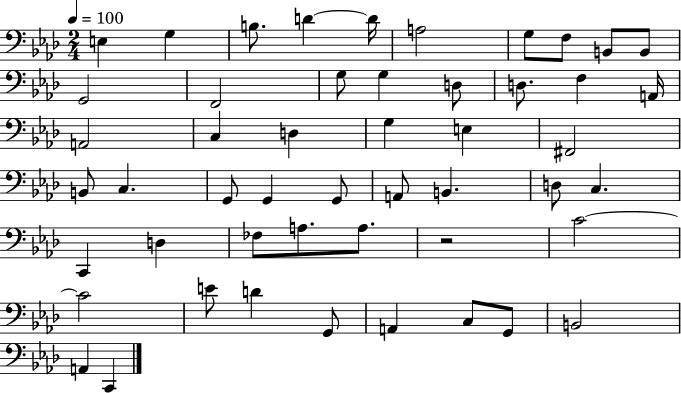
X:1
T:
M:2/4
L:1/8
Q:1/4=100
K:Ab clef=bass
=E,2 G,2 | =B,3/2 =D2- =D/2 | =A,4 | G, F, =B,, =B,, |
G,,4 | F,,4 | G, G,2 =D, | =D,3/2 F,2 =A,,/2 |
=A,,4 | C,2 =D,2 | G,2 =E,2 | ^F,,4 |
=B,, C,3 | G,, G,,2 G,, | =A,, =B,,3 | =D, C,3 |
C,,2 =D,2 | _F, =A,3/2 =A,3/2 | z4 | C4- |
C4 | =E =D2 G,, | =A,,2 C, G,, | =B,,4 |
=A,,2 C,,2 |]